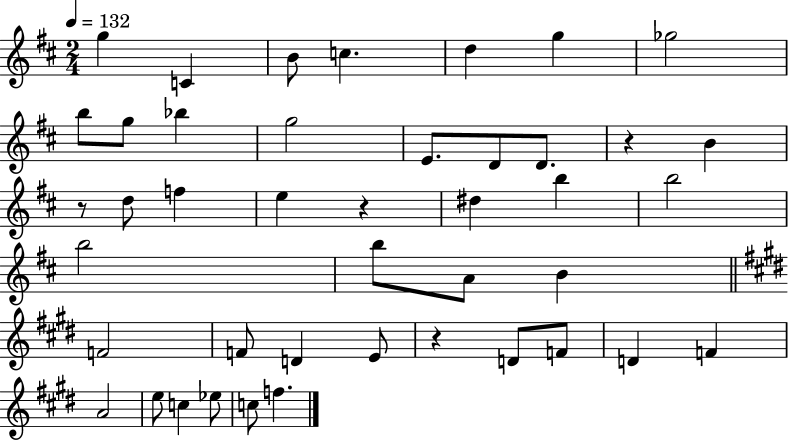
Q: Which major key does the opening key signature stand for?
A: D major